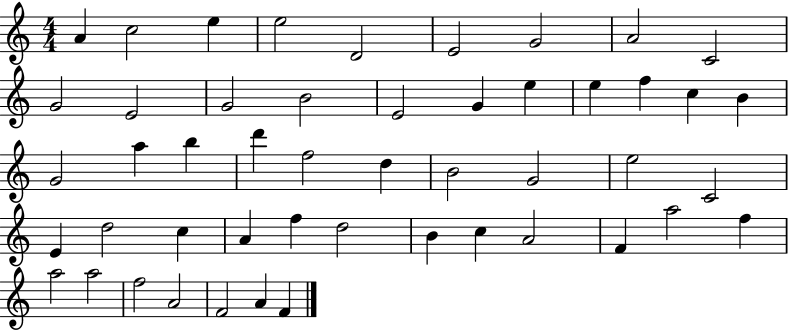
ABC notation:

X:1
T:
M:4/4
L:1/8
K:C
A2 c4 e2 | e4 D4 | E4 G4 | A4 C4 |
G4 E4 | G4 B4 | E4 G2 e2 | e2 f2 c2 B2 |
G4 a2 b2 | d'2 f4 d2 | B4 G4 | e4 C4 |
E2 d4 c2 | A2 f2 d4 | B2 c2 A4 | F2 a4 f2 |
a4 a4 | f4 A4 | F4 A2 F2 |]